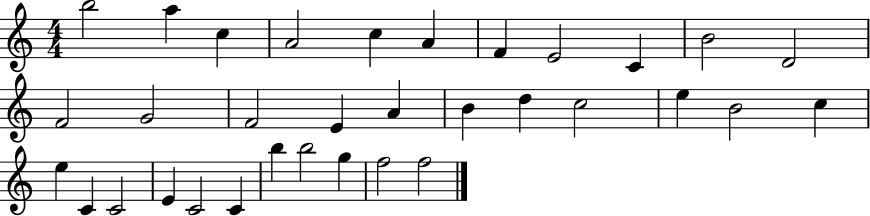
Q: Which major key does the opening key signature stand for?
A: C major